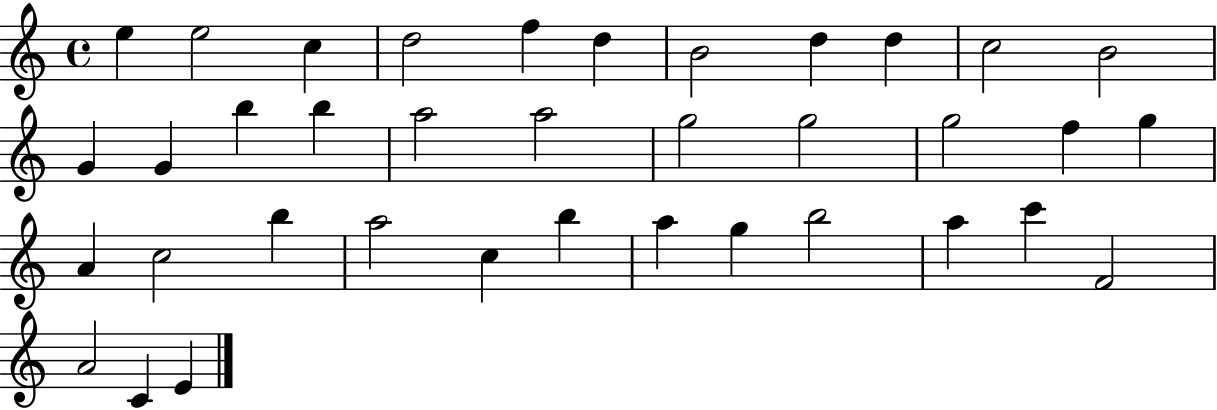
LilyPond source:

{
  \clef treble
  \time 4/4
  \defaultTimeSignature
  \key c \major
  e''4 e''2 c''4 | d''2 f''4 d''4 | b'2 d''4 d''4 | c''2 b'2 | \break g'4 g'4 b''4 b''4 | a''2 a''2 | g''2 g''2 | g''2 f''4 g''4 | \break a'4 c''2 b''4 | a''2 c''4 b''4 | a''4 g''4 b''2 | a''4 c'''4 f'2 | \break a'2 c'4 e'4 | \bar "|."
}